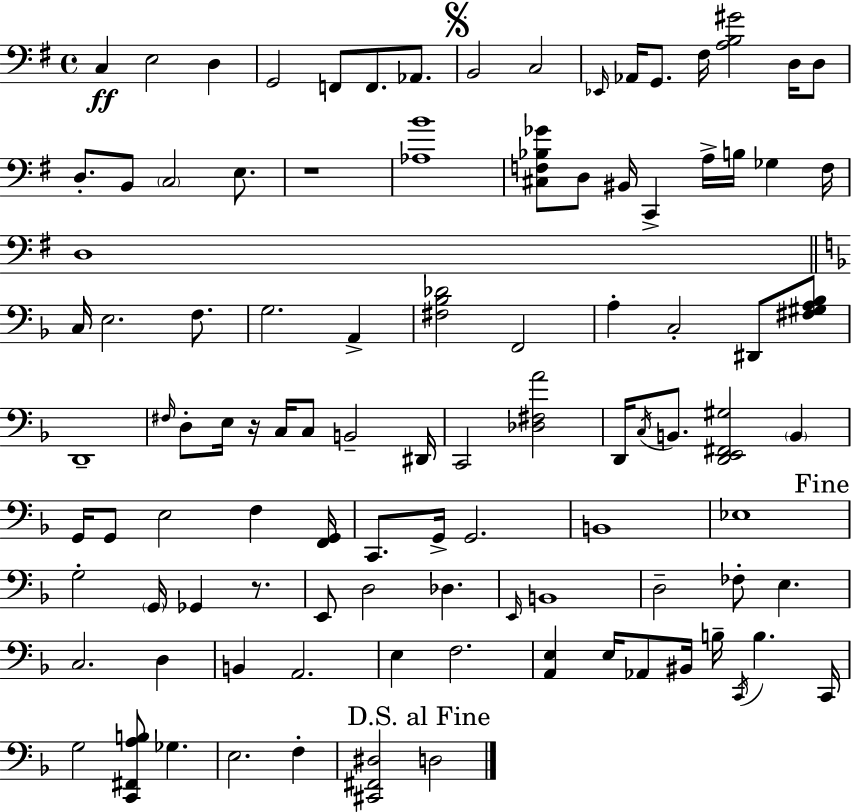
C3/q E3/h D3/q G2/h F2/e F2/e. Ab2/e. B2/h C3/h {Eb2/s} Ab2/s G2/e. F#3/s [A3,B3,G#4]/h D3/s D3/e D3/e. B2/e C3/h E3/e. R/w [Ab3,B4]/w [C#3,F3,Bb3,Gb4]/e D3/e B#2/s C2/q A3/s B3/s Gb3/q F3/s D3/w C3/s E3/h. F3/e. G3/h. A2/q [F#3,Bb3,Db4]/h F2/h A3/q C3/h D#2/e [F#3,G#3,A3,Bb3]/e D2/w {F#3/s} D3/e E3/s R/s C3/s C3/e B2/h D#2/s C2/h [Db3,F#3,A4]/h D2/s {C3/s} B2/e. [D2,E2,F#2,G#3]/h B2/q G2/s G2/e E3/h F3/q [F2,G2]/s C2/e. G2/s G2/h. B2/w Eb3/w G3/h G2/s Gb2/q R/e. E2/e D3/h Db3/q. {E2/s} B2/w D3/h Fb3/e E3/q. C3/h. D3/q B2/q A2/h. E3/q F3/h. [A2,E3]/q E3/s Ab2/e B#2/s B3/s {C2/s} B3/q. C2/s G3/h [C2,F#2,A3,B3]/e Gb3/q. E3/h. F3/q [C#2,F#2,D#3]/h D3/h